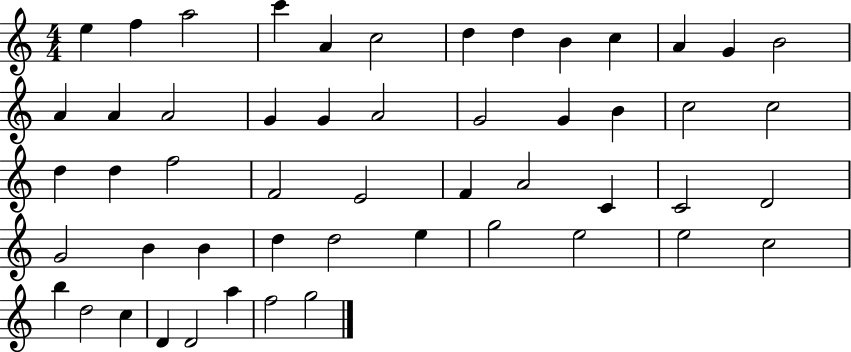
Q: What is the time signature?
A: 4/4